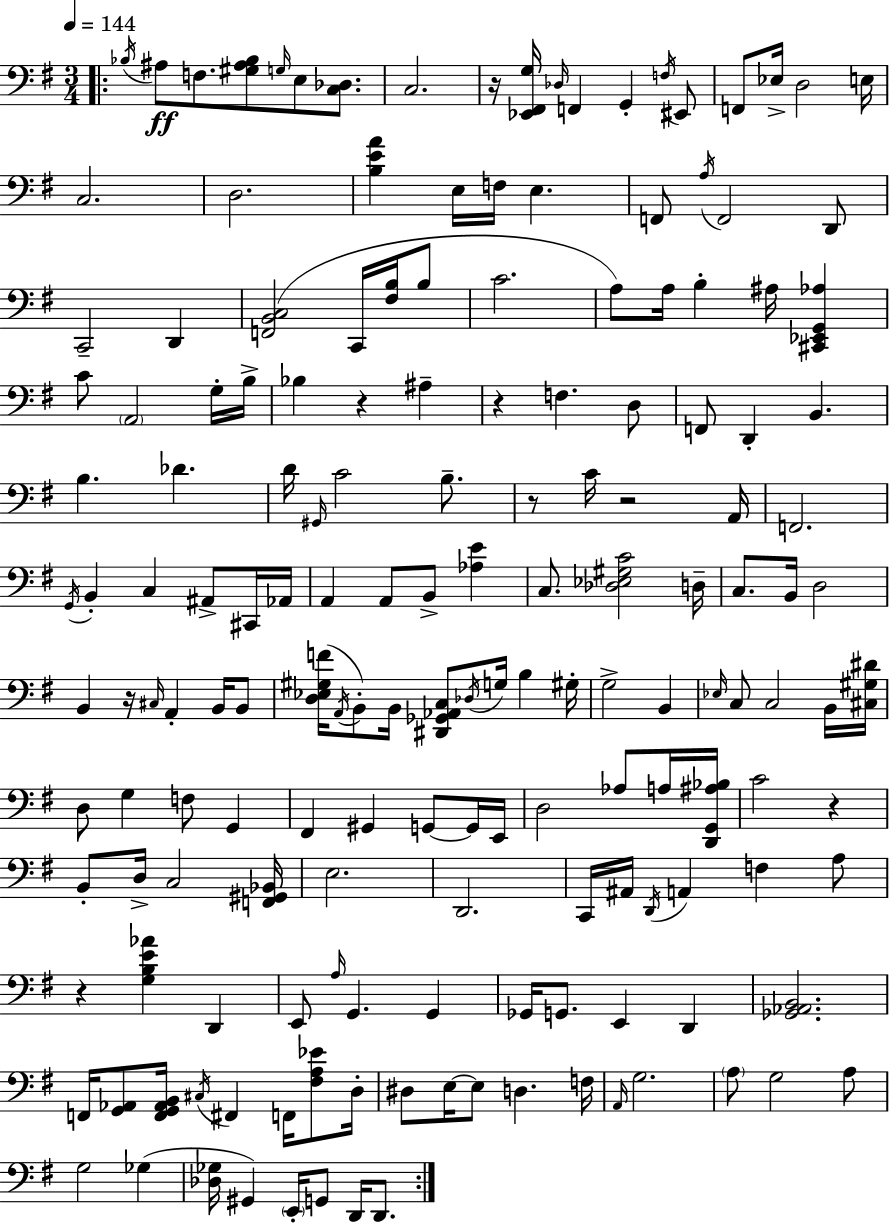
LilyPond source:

{
  \clef bass
  \numericTimeSignature
  \time 3/4
  \key e \minor
  \tempo 4 = 144
  \repeat volta 2 { \bar ".|:" \acciaccatura { bes16 }\ff ais8 f8. <gis ais bes>8 \grace { g16 } e8 <c des>8. | c2. | r16 <ees, fis, g>16 \grace { des16 } f,4 g,4-. \acciaccatura { f16 } eis,8 | f,8 ees16-> d2 e16 | \break c2. | d2. | <b e' a'>4 e16 f16 e4. | f,8 \acciaccatura { a16 } f,2 d,8 | \break c,2-- d,4 | <f, b, c>2( c,16 <fis b>16 b8 | c'2. | a8) a16 b4-. ais16 <cis, ees, g, aes>4 | \break c'8 \parenthesize a,2 g16-. b16-> | bes4 r4 ais4-- | r4 f4. d8 | f,8 d,4-. b,4. | \break b4. des'4. | d'16 \grace { gis,16 } c'2 b8.-- | r8 c'16 r2 a,16 | f,2. | \break \acciaccatura { g,16 } b,4-. c4 ais,8-> cis,16 aes,16 | a,4 a,8 b,8-> <aes e'>4 | c8. <des ees gis c'>2 d16-- | c8. b,16 d2 | \break b,4 r16 \grace { cis16 } a,4-. b,16 b,8 | <d ees gis f'>16( \acciaccatura { a,16 } b,8-.) b,16 <dis, ges, aes, c>8 \acciaccatura { des16 } g16 b4 gis16-. | g2-> b,4 | \grace { ees16 } c8 c2 b,16 <cis gis dis'>16 | \break d8 g4 f8 g,4 | fis,4 gis,4 g,8~ g,16 e,16 | d2 aes8 a16 <d, g, ais bes>16 | c'2 r4 | \break b,8-. d16-> c2 <f, gis, bes,>16 | e2. | d,2. | c,16 ais,16 \acciaccatura { d,16 } a,4 f4 a8 | \break r4 <g b e' aes'>4 d,4 | e,8 \grace { a16 } g,4. g,4 | ges,16 g,8. e,4 d,4 | <ges, aes, b,>2. | \break f,16 <g, aes,>8 <f, g, aes, b,>16 \acciaccatura { cis16 } fis,4 f,16 <fis a ees'>8 d16-. | dis8 e16~ e8 d4. f16 | \grace { a,16 } g2. | \parenthesize a8 g2 a8 | \break g2 ges4( | <des ges>16 gis,4) \parenthesize e,16-. g,8 d,16 d,8. | }
}